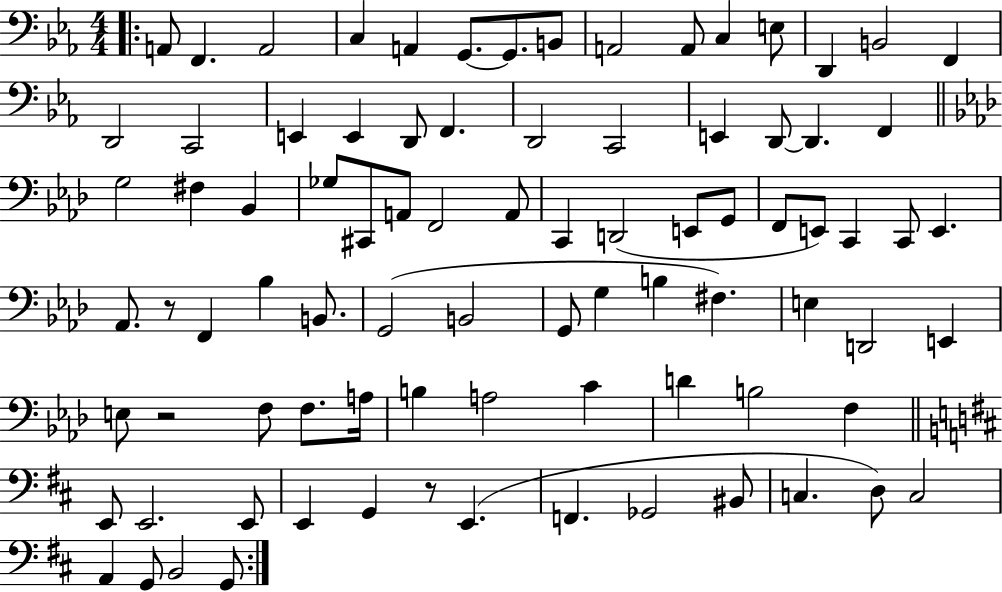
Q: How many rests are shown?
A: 3